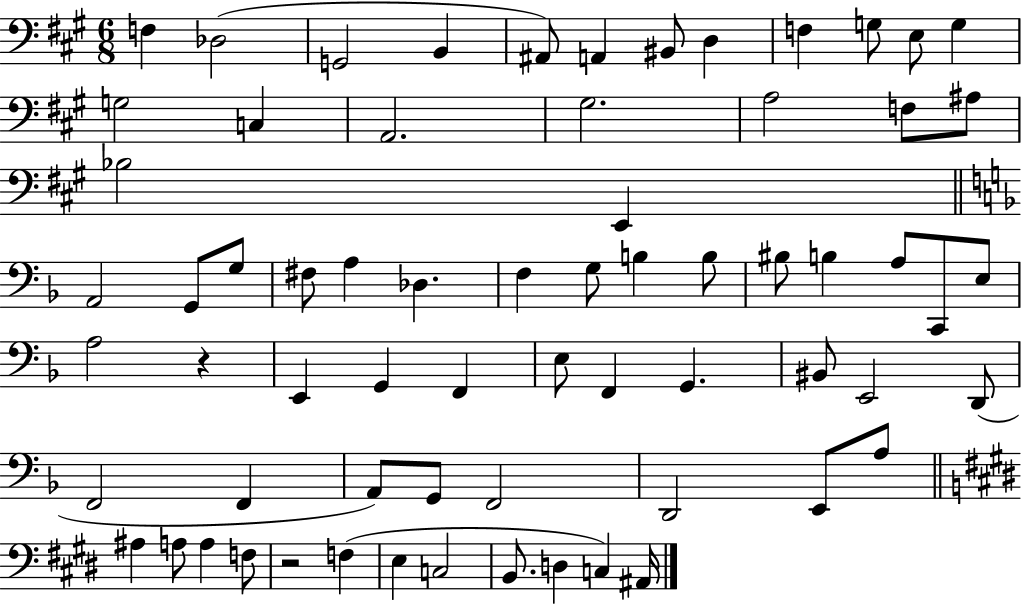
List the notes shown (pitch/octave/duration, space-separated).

F3/q Db3/h G2/h B2/q A#2/e A2/q B#2/e D3/q F3/q G3/e E3/e G3/q G3/h C3/q A2/h. G#3/h. A3/h F3/e A#3/e Bb3/h E2/q A2/h G2/e G3/e F#3/e A3/q Db3/q. F3/q G3/e B3/q B3/e B#3/e B3/q A3/e C2/e E3/e A3/h R/q E2/q G2/q F2/q E3/e F2/q G2/q. B#2/e E2/h D2/e F2/h F2/q A2/e G2/e F2/h D2/h E2/e A3/e A#3/q A3/e A3/q F3/e R/h F3/q E3/q C3/h B2/e. D3/q C3/q A#2/s